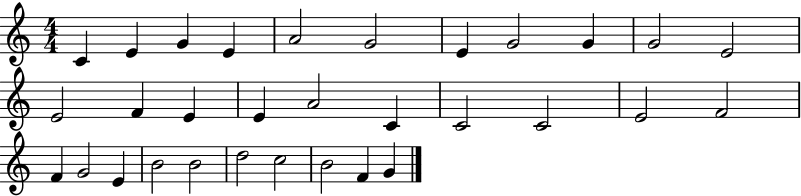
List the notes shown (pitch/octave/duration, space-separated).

C4/q E4/q G4/q E4/q A4/h G4/h E4/q G4/h G4/q G4/h E4/h E4/h F4/q E4/q E4/q A4/h C4/q C4/h C4/h E4/h F4/h F4/q G4/h E4/q B4/h B4/h D5/h C5/h B4/h F4/q G4/q